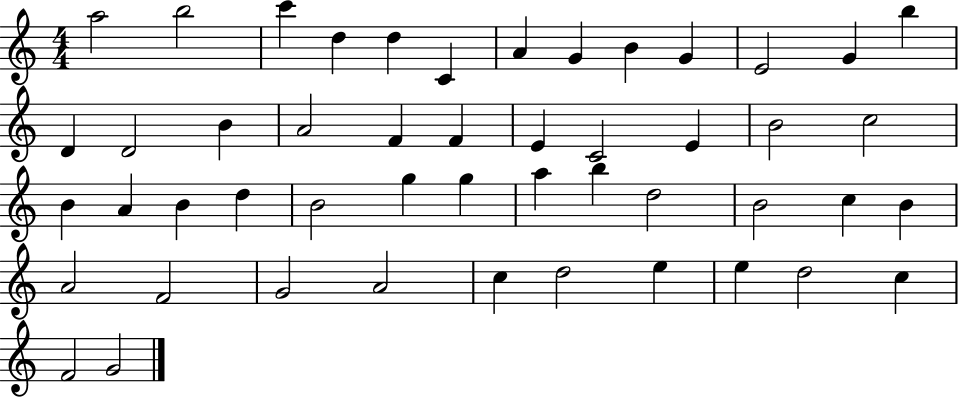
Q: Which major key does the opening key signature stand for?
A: C major